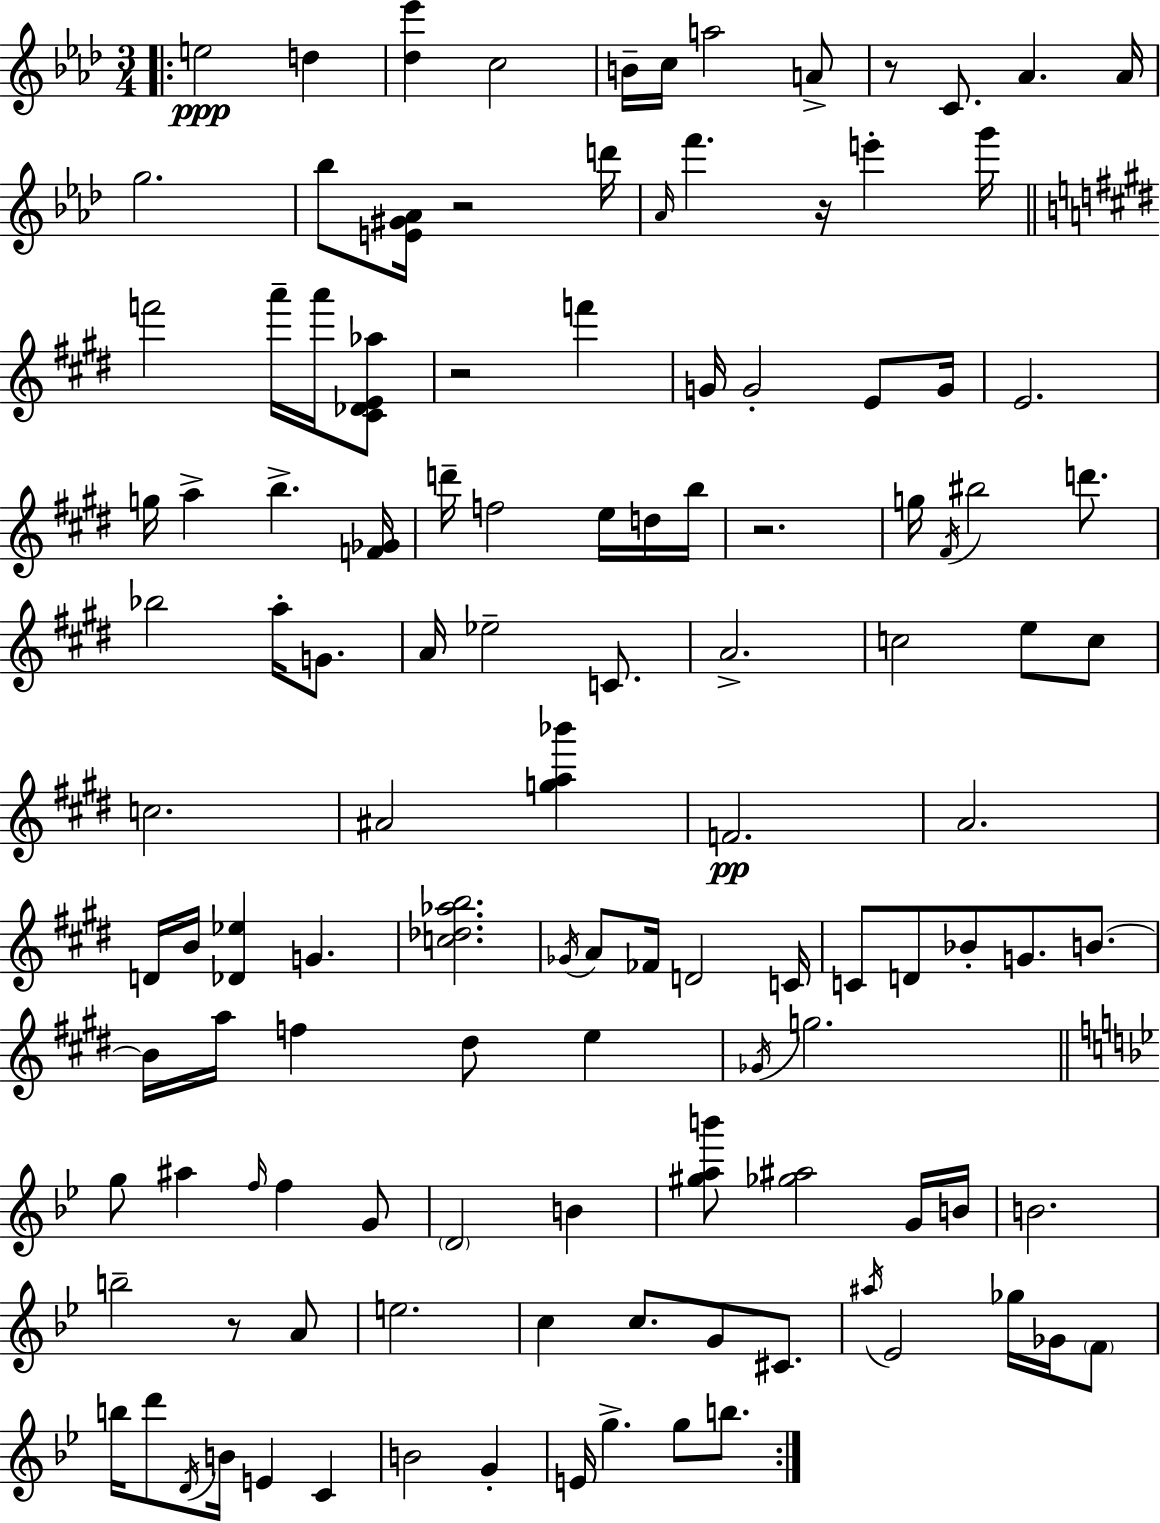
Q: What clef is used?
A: treble